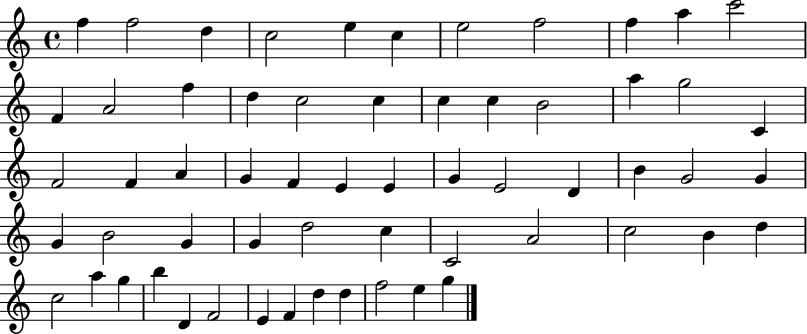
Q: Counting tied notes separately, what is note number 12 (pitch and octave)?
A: F4